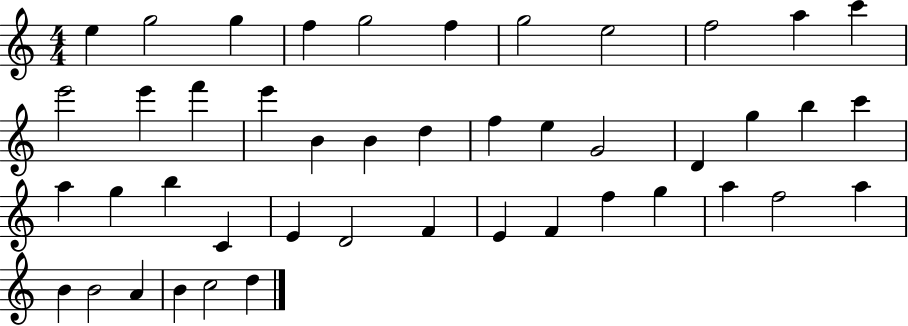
X:1
T:
M:4/4
L:1/8
K:C
e2 g4 g2 | f2 g4 f2 | g4 e4 | f4 a2 c'2 |
e'4 e'2 f'2 | e'2 B2 B2 d2 | f2 e2 G4 | D2 g2 b2 c'2 |
a2 g2 b2 C2 | E2 D4 F2 | E2 F2 f2 g2 | a2 f4 a2 |
B2 B4 A2 | B2 c4 d2 |]